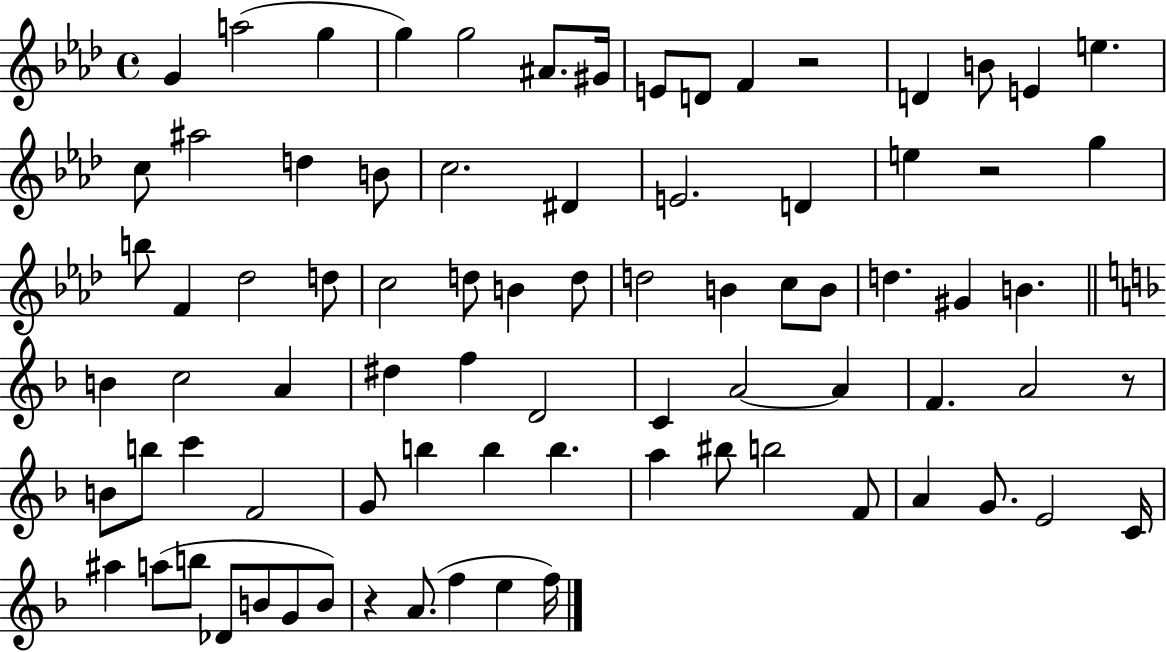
{
  \clef treble
  \time 4/4
  \defaultTimeSignature
  \key aes \major
  g'4 a''2( g''4 | g''4) g''2 ais'8. gis'16 | e'8 d'8 f'4 r2 | d'4 b'8 e'4 e''4. | \break c''8 ais''2 d''4 b'8 | c''2. dis'4 | e'2. d'4 | e''4 r2 g''4 | \break b''8 f'4 des''2 d''8 | c''2 d''8 b'4 d''8 | d''2 b'4 c''8 b'8 | d''4. gis'4 b'4. | \break \bar "||" \break \key f \major b'4 c''2 a'4 | dis''4 f''4 d'2 | c'4 a'2~ a'4 | f'4. a'2 r8 | \break b'8 b''8 c'''4 f'2 | g'8 b''4 b''4 b''4. | a''4 bis''8 b''2 f'8 | a'4 g'8. e'2 c'16 | \break ais''4 a''8( b''8 des'8 b'8 g'8 b'8) | r4 a'8.( f''4 e''4 f''16) | \bar "|."
}